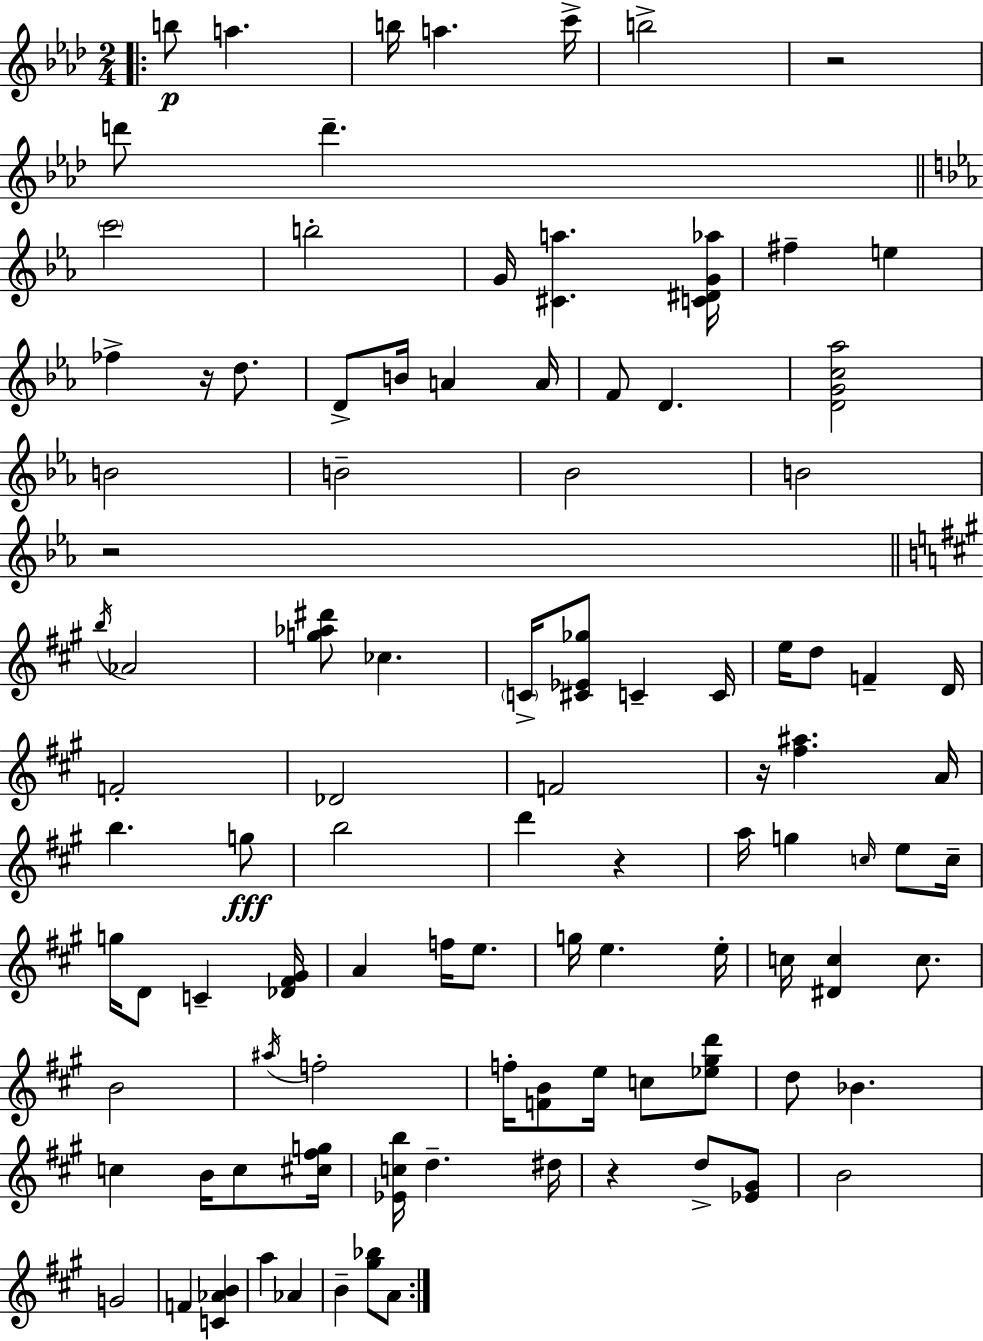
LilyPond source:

{
  \clef treble
  \numericTimeSignature
  \time 2/4
  \key aes \major
  \repeat volta 2 { \bar ".|:" b''8\p a''4. | b''16 a''4. c'''16-> | b''2-> | r2 | \break d'''8 d'''4.-- | \bar "||" \break \key ees \major \parenthesize c'''2 | b''2-. | g'16 <cis' a''>4. <c' dis' g' aes''>16 | fis''4-- e''4 | \break fes''4-> r16 d''8. | d'8-> b'16 a'4 a'16 | f'8 d'4. | <d' g' c'' aes''>2 | \break b'2 | b'2-- | bes'2 | b'2 | \break r2 | \bar "||" \break \key a \major \acciaccatura { b''16 } aes'2 | <g'' aes'' dis'''>8 ces''4. | \parenthesize c'16-> <cis' ees' ges''>8 c'4-- c'16 | e''16 d''8 f'4-- d'16 | \break f'2-. | des'2 | f'2 | r16 <fis'' ais''>4. a'16 | \break b''4. g''8\fff | b''2 | d'''4 r4 | a''16 g''4 \grace { c''16 } e''8 c''16-- | \break g''16 d'8 c'4-- <des' fis' gis'>16 | a'4 f''16 e''8. | g''16 e''4. e''16-. | c''16 <dis' c''>4 c''8. | \break b'2 | \acciaccatura { ais''16 } f''2-. | f''16-. <f' b'>8 e''16 c''8 <ees'' gis'' d'''>8 | d''8 bes'4. | \break c''4 b'16 c''8 <cis'' fis'' g''>16 | <ees' c'' b''>16 d''4.-- dis''16 | r4 d''8-> <ees' gis'>8 | b'2 | \break g'2 | f'4 <c' aes' b'>4 | a''4 aes'4 | b'4-- <gis'' bes''>8 a'8 | \break }
}